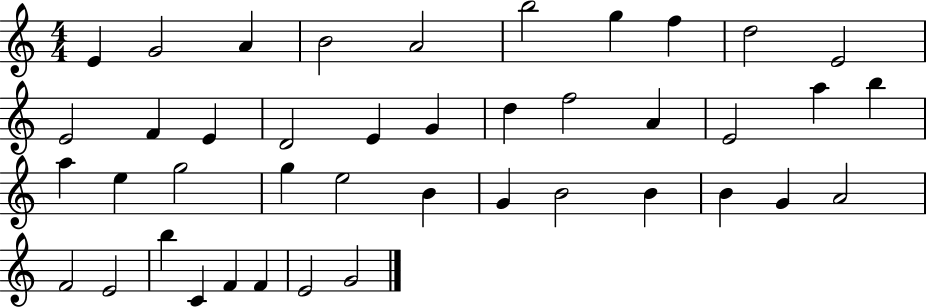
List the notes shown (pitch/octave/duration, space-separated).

E4/q G4/h A4/q B4/h A4/h B5/h G5/q F5/q D5/h E4/h E4/h F4/q E4/q D4/h E4/q G4/q D5/q F5/h A4/q E4/h A5/q B5/q A5/q E5/q G5/h G5/q E5/h B4/q G4/q B4/h B4/q B4/q G4/q A4/h F4/h E4/h B5/q C4/q F4/q F4/q E4/h G4/h